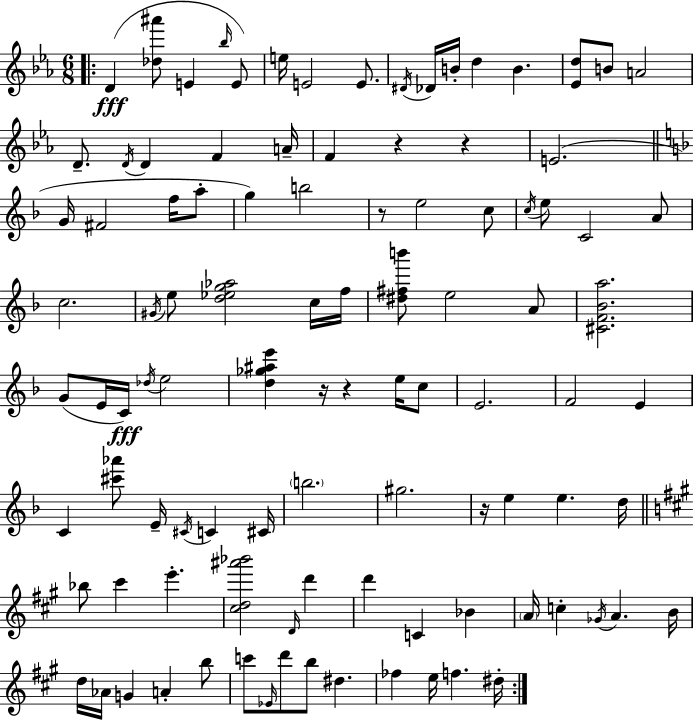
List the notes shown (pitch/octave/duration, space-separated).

D4/q [Db5,A#6]/e E4/q {Bb5/s} E4/e E5/s E4/h E4/e. {D#4/s} Db4/s B4/s D5/q B4/q. [Eb4,D5]/e B4/e A4/h D4/e. {D4/s} D4/q F4/q A4/s F4/q R/q R/q E4/h. G4/s F#4/h F5/s A5/e G5/q B5/h R/e E5/h C5/e {C5/s} E5/e C4/h A4/e C5/h. {G#4/s} E5/e [D5,Eb5,G5,Ab5]/h C5/s F5/s [D#5,F#5,B6]/e E5/h A4/e [C#4,F4,Bb4,A5]/h. G4/e E4/s C4/s {Db5/s} E5/h [D5,Gb5,A#5,E6]/q R/s R/q E5/s C5/e E4/h. F4/h E4/q C4/q [C#6,Ab6]/e E4/s {C#4/s} C4/q C#4/s B5/h. G#5/h. R/s E5/q E5/q. D5/s Bb5/e C#6/q E6/q. [C#5,D5,A#6,Bb6]/h {D4/s} D6/q D6/q C4/q Bb4/q A4/s C5/q {Gb4/s} A4/q. B4/s D5/s Ab4/s G4/q A4/q B5/e C6/e {Eb4/s} D6/e B5/e D#5/q. Fb5/q E5/s F5/q. D#5/s